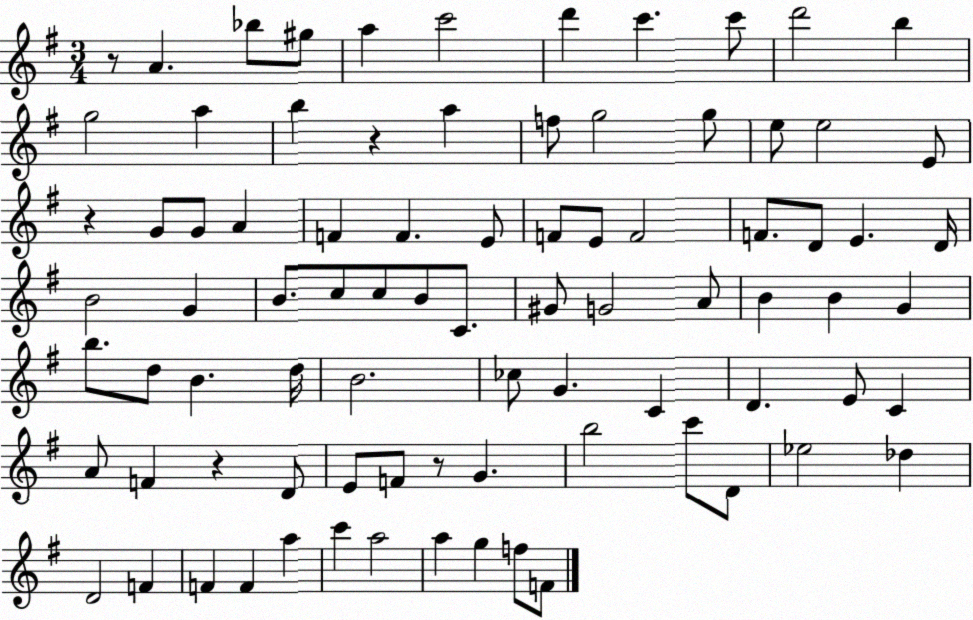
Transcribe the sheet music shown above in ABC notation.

X:1
T:
M:3/4
L:1/8
K:G
z A3 _b ^g | a2 c'4 | d'2 c'3 c' | d'4 b2 |
g4 a2 | b2 z2 a2 | =f g4 g | e e4 E |
z2 G G A2 | =F2 =F3 E | =F E =F4 | =F3/2 D E3 D/2 |
B4 G2 | B3/2 c c B C3/2 | ^G =G4 A | B2 B2 G2 |
b3/2 d B3 d/2 | B6 | _c G3 =C2 | D3 E C2 |
A =F2 z2 D | E =F z G3 | b4 c' D | _e4 _d2 |
D4 =F2 | =F2 =F2 a2 | c'2 a4 | a2 g2 =f =F |]